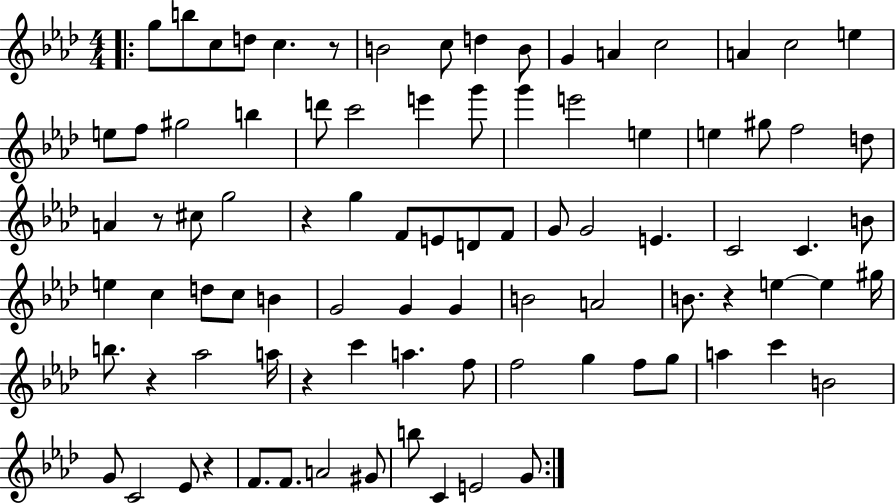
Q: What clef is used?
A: treble